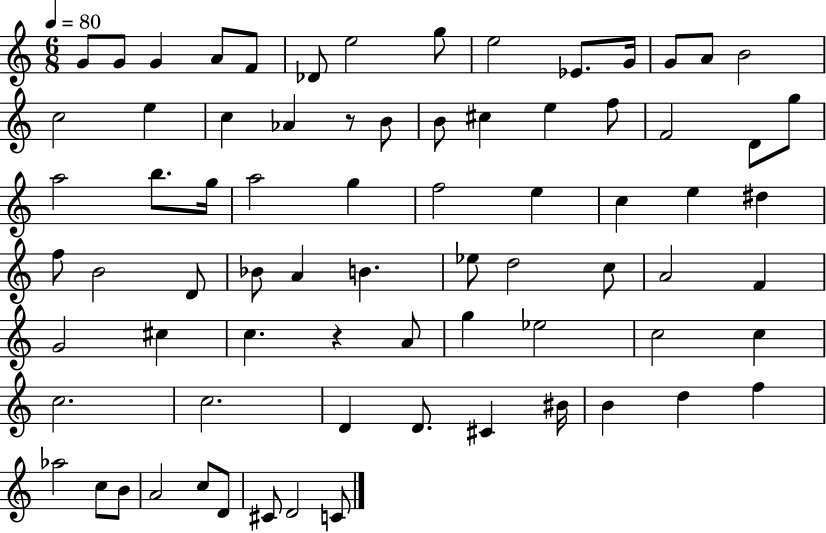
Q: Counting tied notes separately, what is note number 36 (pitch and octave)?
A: D#5